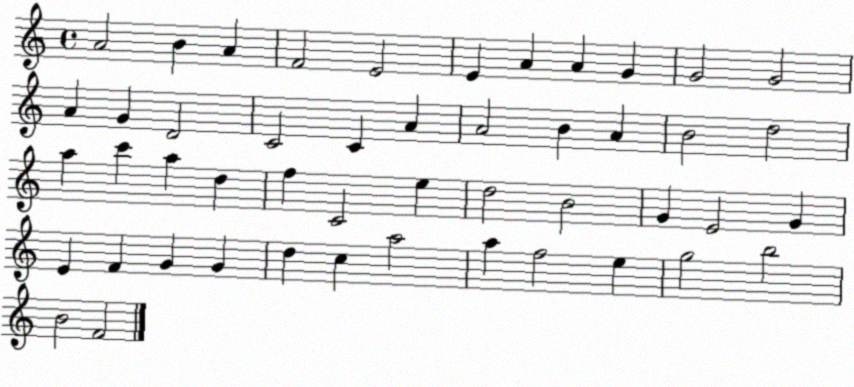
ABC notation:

X:1
T:
M:C
L:1/8
K:C
A4 B2 A2 | F4 E4 | E2 A2 A2 G2 | G4 G4 |
A2 G2 D4 | C4 C2 A2 | A4 B2 A2 | B4 d4 |
a2 c'2 a2 d2 | f2 C4 e2 | d4 B4 | G2 E4 G2 |
E2 F2 G2 G2 | d2 c2 a4 | a2 f4 e2 | g4 b4 |
B4 F4 |]